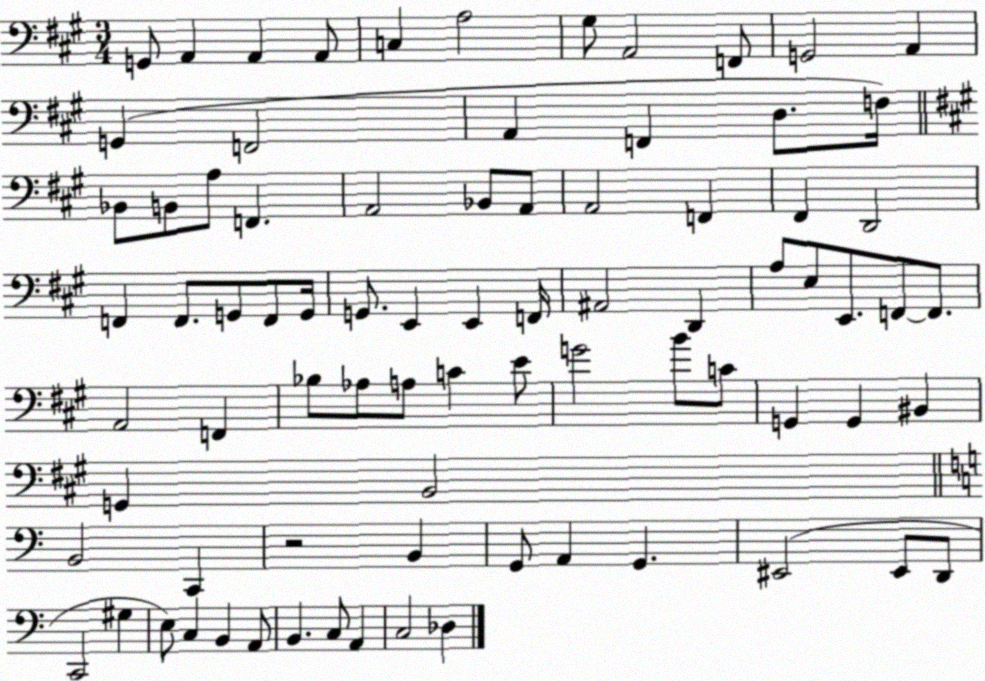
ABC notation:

X:1
T:
M:3/4
L:1/8
K:A clef=bass
=G,, A,,2 A,,2 A,, | =C,2 A,4 | G, A,,4 =F,, | =G,,4 A,,2 |
(=G,,2 =F,,4 | A,,2 =F,,2 D,3/2 =F,/2) ||
K:A clef=bass
_B,, =B,, A, =F,,3 | A,,4 _B,, A,, | A,,4 =F,,2 | F,,2 D,,4 |
=F,,2 =F,,3/2 =G,, =F,, =G,,/2 | =G,,3/2 E,,2 E,,2 =F,,/2 | ^A,,4 D,,2 | A, E, E,,3/2 =F,,- =F,,3/2 |
A,,4 =F,,2 | _B, _A, =A, =C2 E | =G4 B =C | =G,,2 =G,,2 ^B,,2 |
=G,,2 B,,4 ||
K:C clef=bass
B,,4 C,,2 | z4 B,,2 | G,, A,,2 G,,3 | (^E,,4 ^E,, D,, |
C,,4 ^G,2 | E,) C,2 B,,2 A,, | B,,3 C, A,,2 | C,4 _D,2 |]